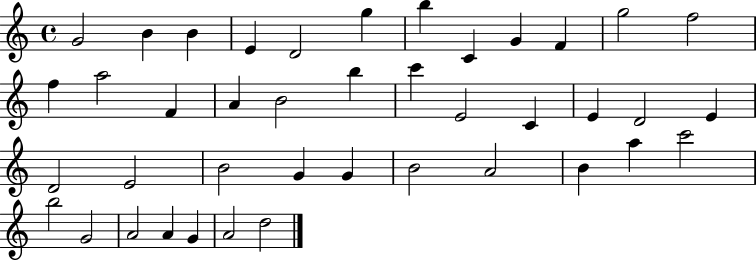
{
  \clef treble
  \time 4/4
  \defaultTimeSignature
  \key c \major
  g'2 b'4 b'4 | e'4 d'2 g''4 | b''4 c'4 g'4 f'4 | g''2 f''2 | \break f''4 a''2 f'4 | a'4 b'2 b''4 | c'''4 e'2 c'4 | e'4 d'2 e'4 | \break d'2 e'2 | b'2 g'4 g'4 | b'2 a'2 | b'4 a''4 c'''2 | \break b''2 g'2 | a'2 a'4 g'4 | a'2 d''2 | \bar "|."
}